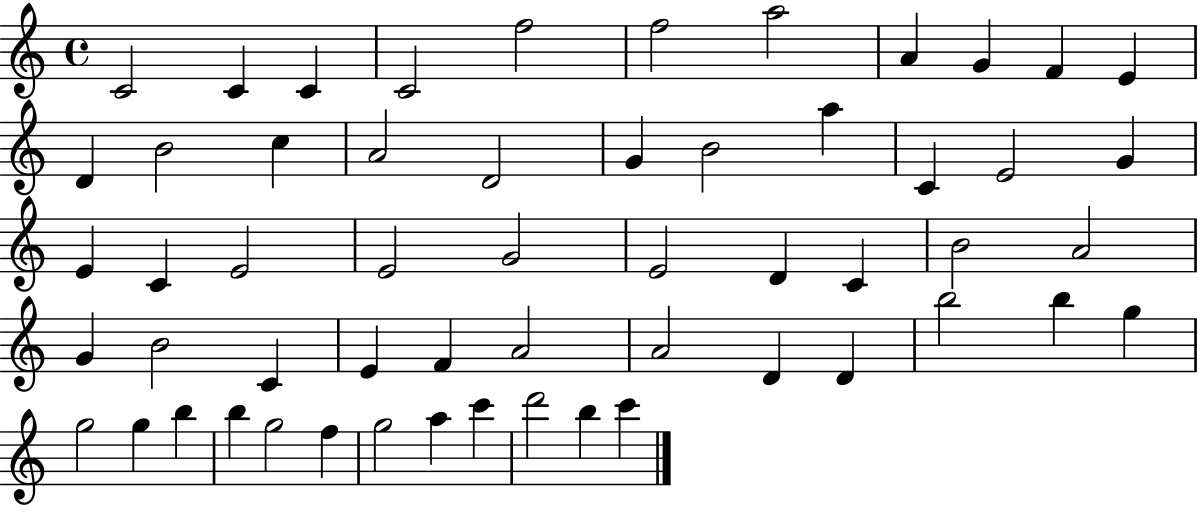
{
  \clef treble
  \time 4/4
  \defaultTimeSignature
  \key c \major
  c'2 c'4 c'4 | c'2 f''2 | f''2 a''2 | a'4 g'4 f'4 e'4 | \break d'4 b'2 c''4 | a'2 d'2 | g'4 b'2 a''4 | c'4 e'2 g'4 | \break e'4 c'4 e'2 | e'2 g'2 | e'2 d'4 c'4 | b'2 a'2 | \break g'4 b'2 c'4 | e'4 f'4 a'2 | a'2 d'4 d'4 | b''2 b''4 g''4 | \break g''2 g''4 b''4 | b''4 g''2 f''4 | g''2 a''4 c'''4 | d'''2 b''4 c'''4 | \break \bar "|."
}